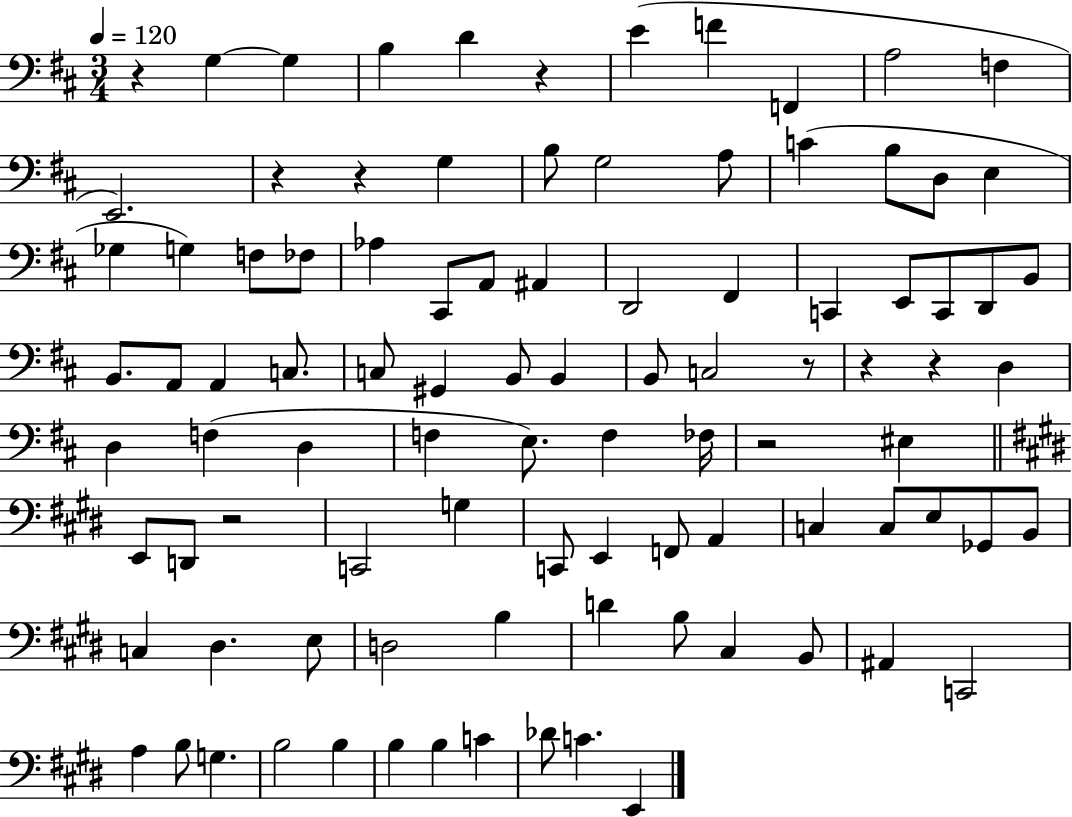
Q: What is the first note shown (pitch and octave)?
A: G3